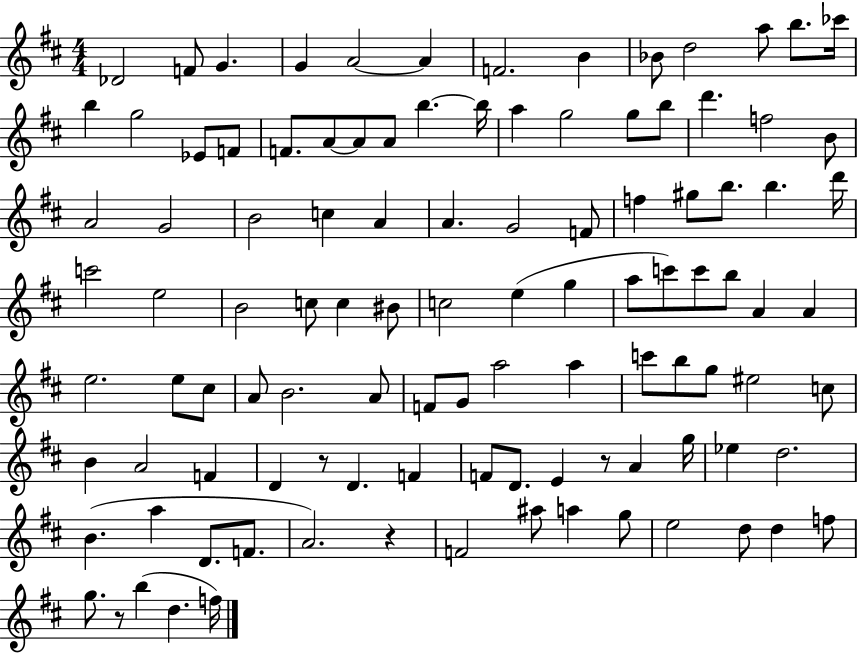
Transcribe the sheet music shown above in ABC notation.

X:1
T:
M:4/4
L:1/8
K:D
_D4 =F G3 | G2 A4- A2 | =F6 B2 | _B d4 a =b3/2 _c'/2 |
b2 g4 _E =F | =F3/2 A- A A b3- b/2 | a2 g4 g b | d'3 =f4 B |
A4 G4 | B4 =c2 A2 | A3 G4 =F | =f2 ^g b3/2 b3 d'/2 |
=c'4 e4 | B4 =c =c2 ^B | =c4 (e2 g2 | a =c') =c' b A2 A2 |
e6 e c | A B6 A | =F G a4 a2 | =c' b g ^e4 =c |
B2 A4 =F2 | D2 z D3 =F2 | =F D3/2 E2 z A2 g/2 | _e2 d6 |
(B3 a2 D3/2 =F3/2 | A6) z2 | =F4 ^a =a2 g | e4 d d2 =f |
g3/2 z (b2 d3 =f/2) |]